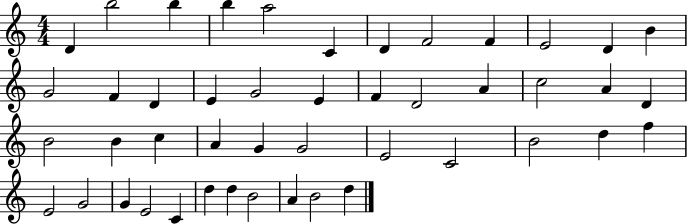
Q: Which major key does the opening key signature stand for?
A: C major